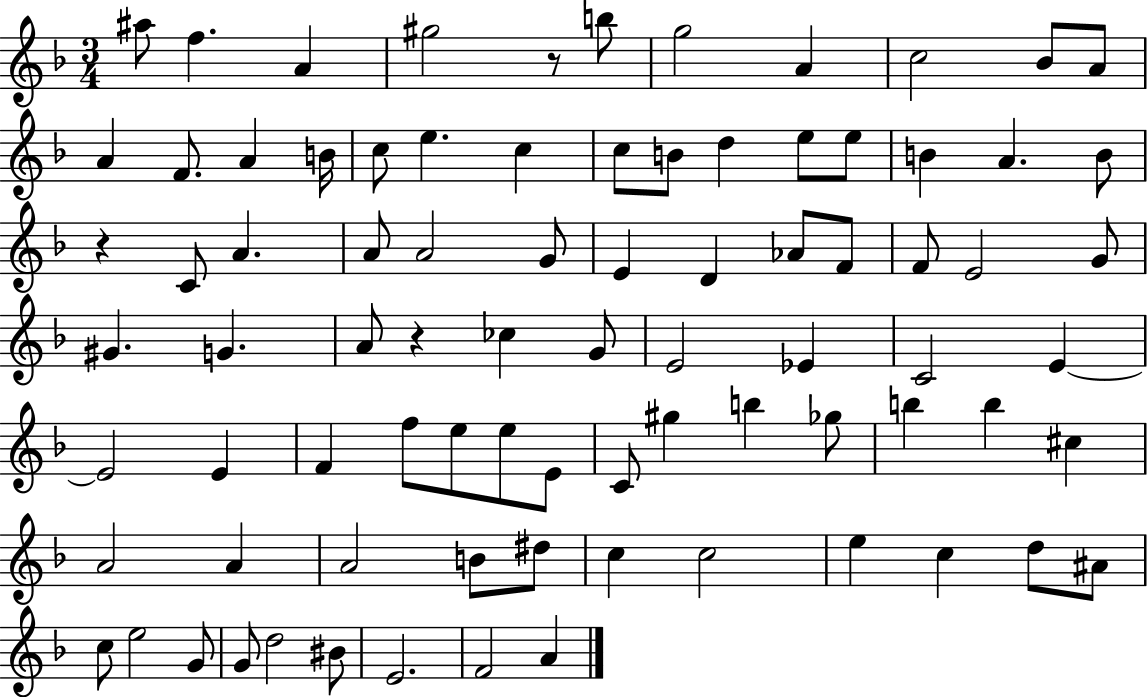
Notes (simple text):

A#5/e F5/q. A4/q G#5/h R/e B5/e G5/h A4/q C5/h Bb4/e A4/e A4/q F4/e. A4/q B4/s C5/e E5/q. C5/q C5/e B4/e D5/q E5/e E5/e B4/q A4/q. B4/e R/q C4/e A4/q. A4/e A4/h G4/e E4/q D4/q Ab4/e F4/e F4/e E4/h G4/e G#4/q. G4/q. A4/e R/q Cb5/q G4/e E4/h Eb4/q C4/h E4/q E4/h E4/q F4/q F5/e E5/e E5/e E4/e C4/e G#5/q B5/q Gb5/e B5/q B5/q C#5/q A4/h A4/q A4/h B4/e D#5/e C5/q C5/h E5/q C5/q D5/e A#4/e C5/e E5/h G4/e G4/e D5/h B#4/e E4/h. F4/h A4/q